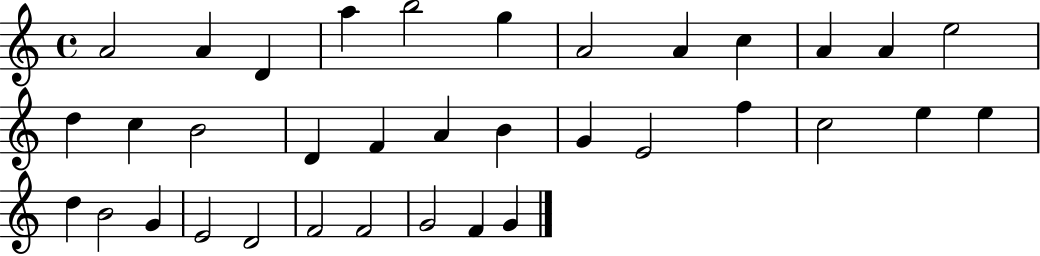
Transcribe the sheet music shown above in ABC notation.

X:1
T:
M:C
L:1/8
K:C
A4 A2 D2 | a2 b4 g2 | A4 A2 c2 | A2 A2 e4 |
d2 c2 B4 | D2 F2 A2 B2 | G2 E4 f2 | c4 e2 e2 |
d2 B4 G2 | E4 D4 | F4 F4 | G4 F2 G2 |]